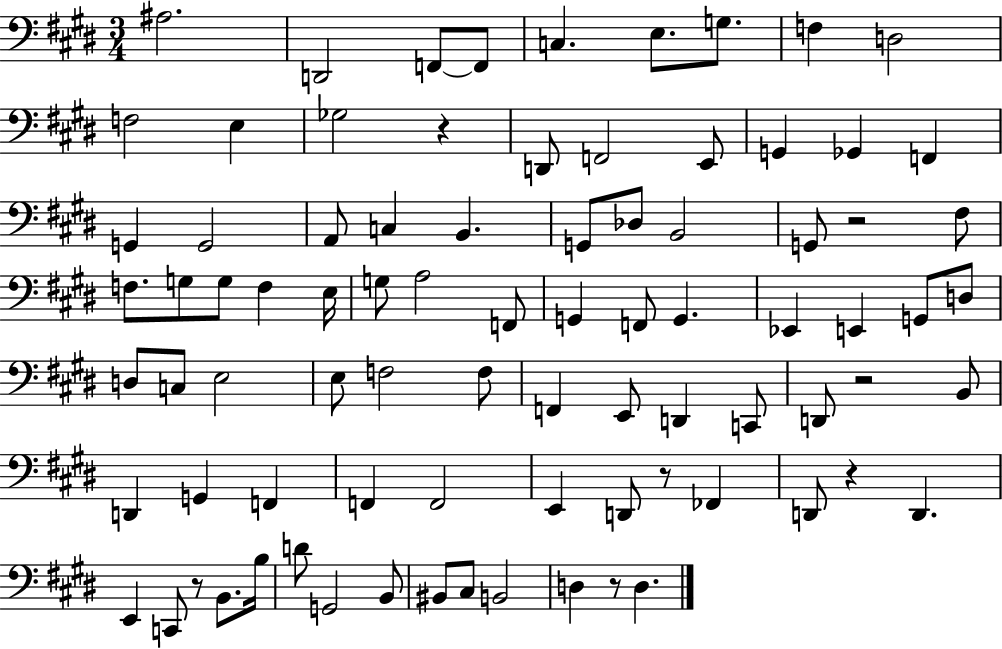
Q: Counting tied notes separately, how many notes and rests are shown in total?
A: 84